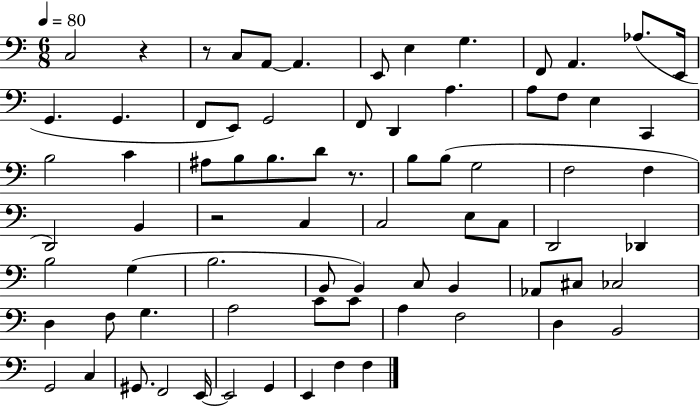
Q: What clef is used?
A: bass